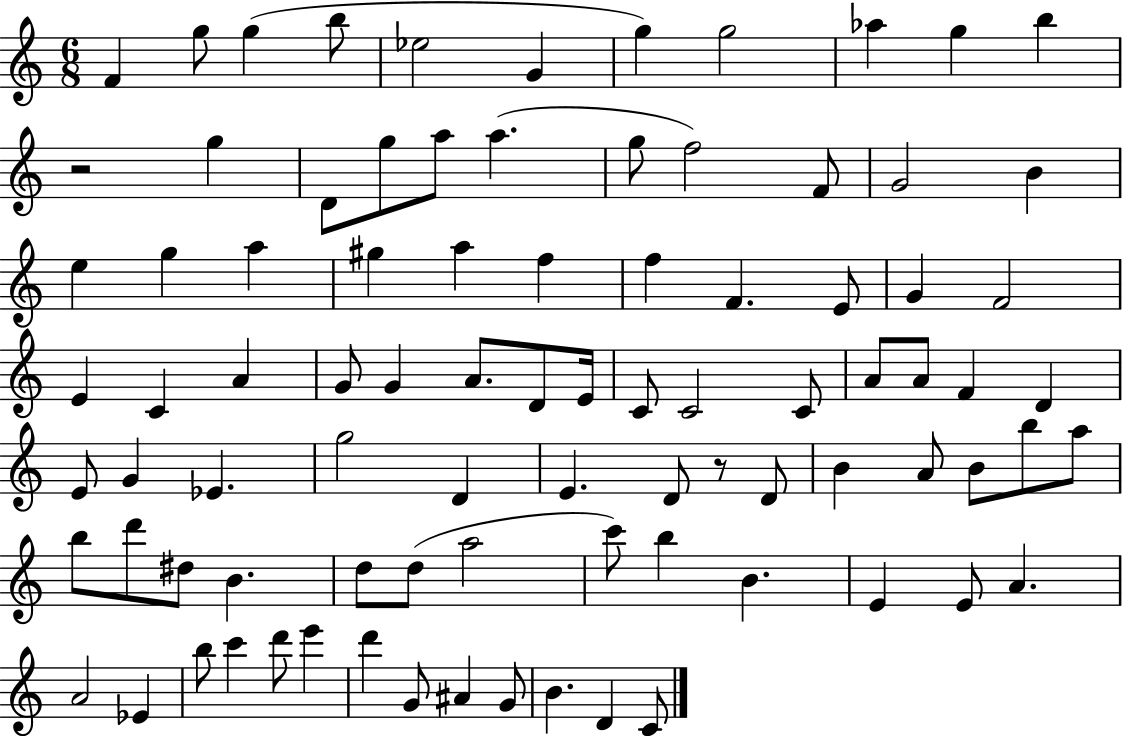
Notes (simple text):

F4/q G5/e G5/q B5/e Eb5/h G4/q G5/q G5/h Ab5/q G5/q B5/q R/h G5/q D4/e G5/e A5/e A5/q. G5/e F5/h F4/e G4/h B4/q E5/q G5/q A5/q G#5/q A5/q F5/q F5/q F4/q. E4/e G4/q F4/h E4/q C4/q A4/q G4/e G4/q A4/e. D4/e E4/s C4/e C4/h C4/e A4/e A4/e F4/q D4/q E4/e G4/q Eb4/q. G5/h D4/q E4/q. D4/e R/e D4/e B4/q A4/e B4/e B5/e A5/e B5/e D6/e D#5/e B4/q. D5/e D5/e A5/h C6/e B5/q B4/q. E4/q E4/e A4/q. A4/h Eb4/q B5/e C6/q D6/e E6/q D6/q G4/e A#4/q G4/e B4/q. D4/q C4/e